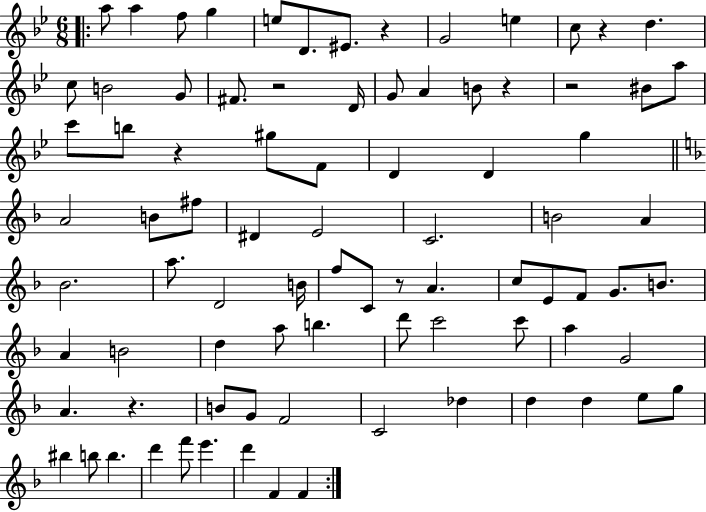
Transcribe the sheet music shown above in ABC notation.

X:1
T:
M:6/8
L:1/8
K:Bb
|: a a2 f g2 | =e D3/2 ^E3/2 z2 | G4 =e2 | c z2 d3 |
c =B4 G | ^F3/2 z4 D/2 | G A2 =B z2 | z4 ^B a |
c' =b z2 ^g F | D2 D2 g2 ||
K:Dm
A4 =B ^f | ^D2 E4 | C6 | =B4 A2 |
B6 | a3/2 D4 =B/2 | f C z A3 | c E F G3/2 =B3/2 |
A2 =B4 | d2 a =b3 | d' c'4 c' | a2 G4 |
A3 z3 | =B G F4 | C4 _d2 | d2 d2 e g |
^b2 =b =b3 | d'2 f' e'3 | d'2 F2 F2 :|